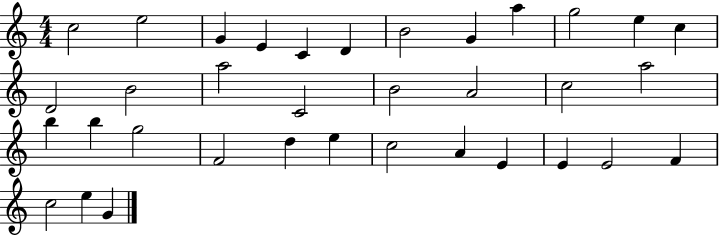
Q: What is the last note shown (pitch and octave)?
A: G4